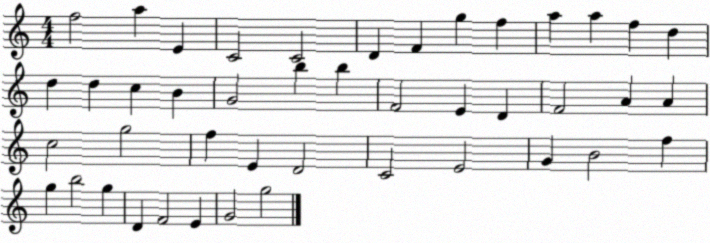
X:1
T:
M:4/4
L:1/8
K:C
f4 a2 E2 | C4 C4 | D2 F2 g2 f2 | a2 a2 f2 d2 |
d2 d2 c2 B2 | G4 b2 b2 | F4 E2 D2 | F4 A2 A2 |
c4 g4 | f2 E2 D4 | C4 E4 | G2 B4 f2 |
g2 b4 g2 | D2 F4 E2 | G4 g4 |]